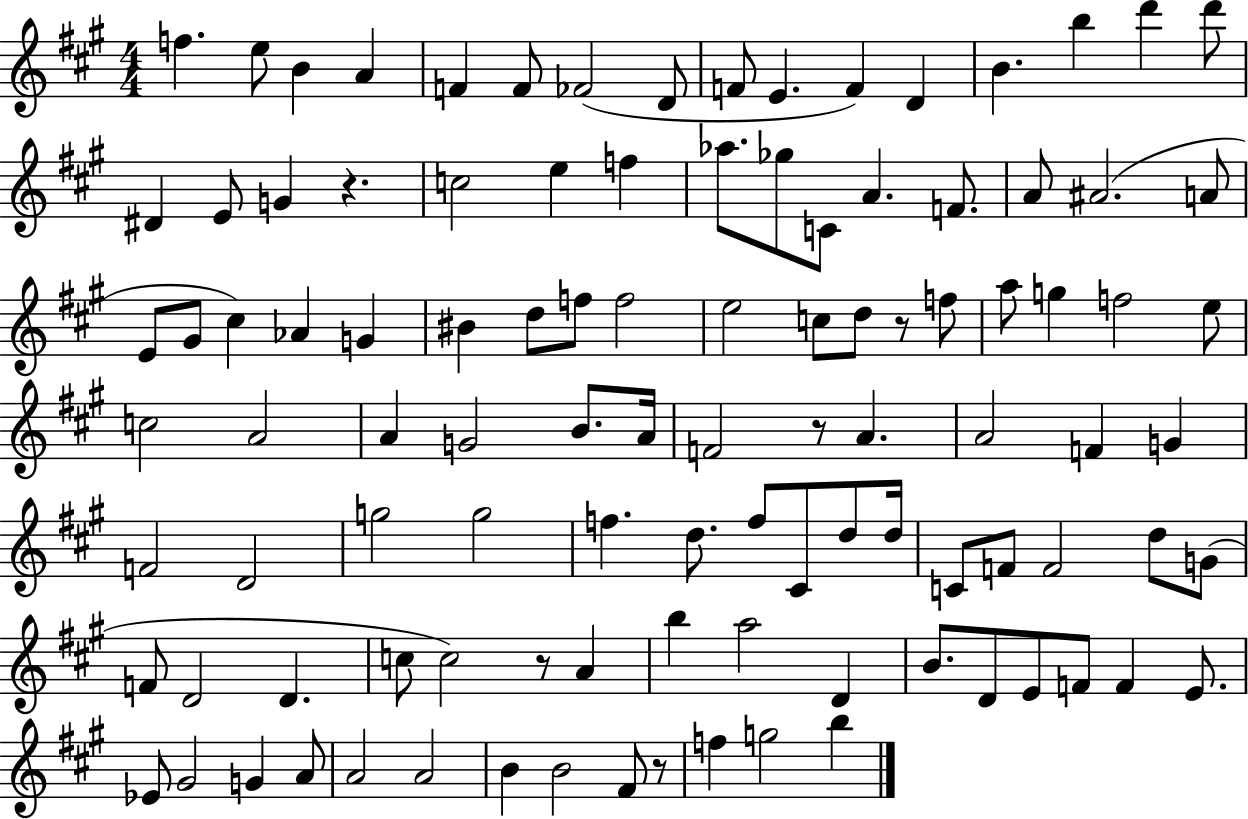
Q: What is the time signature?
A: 4/4